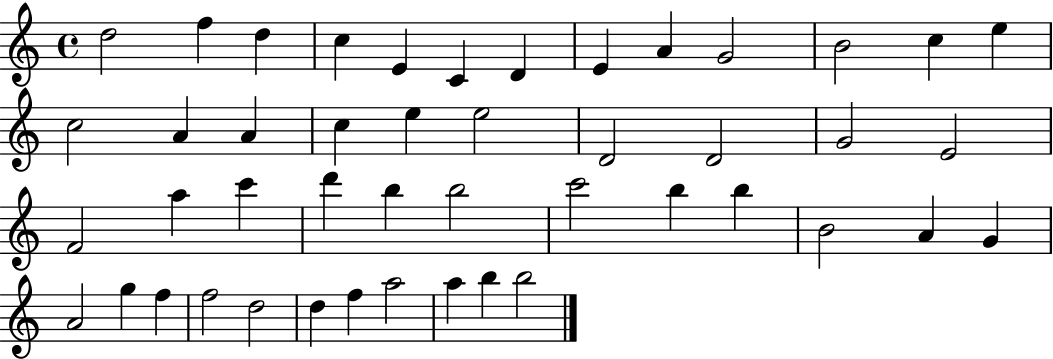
D5/h F5/q D5/q C5/q E4/q C4/q D4/q E4/q A4/q G4/h B4/h C5/q E5/q C5/h A4/q A4/q C5/q E5/q E5/h D4/h D4/h G4/h E4/h F4/h A5/q C6/q D6/q B5/q B5/h C6/h B5/q B5/q B4/h A4/q G4/q A4/h G5/q F5/q F5/h D5/h D5/q F5/q A5/h A5/q B5/q B5/h